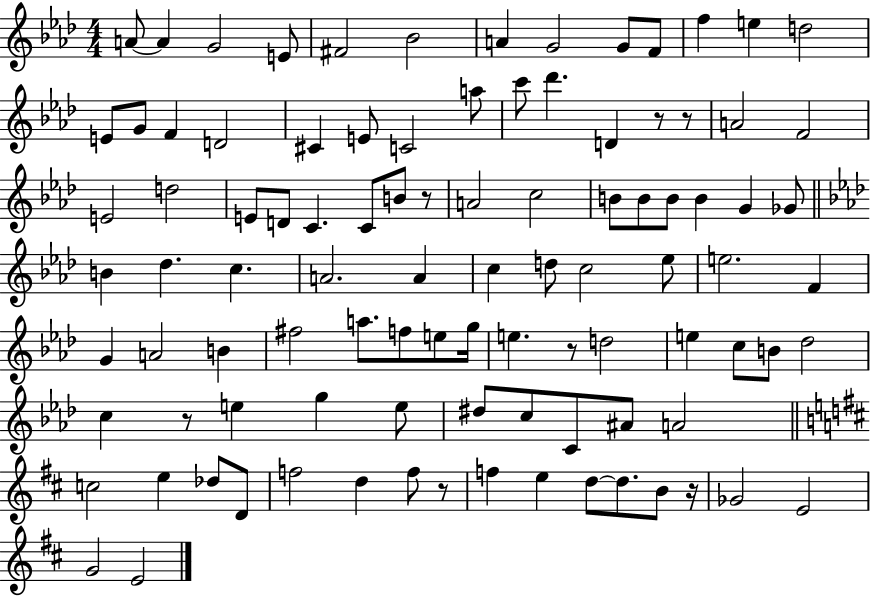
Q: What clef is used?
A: treble